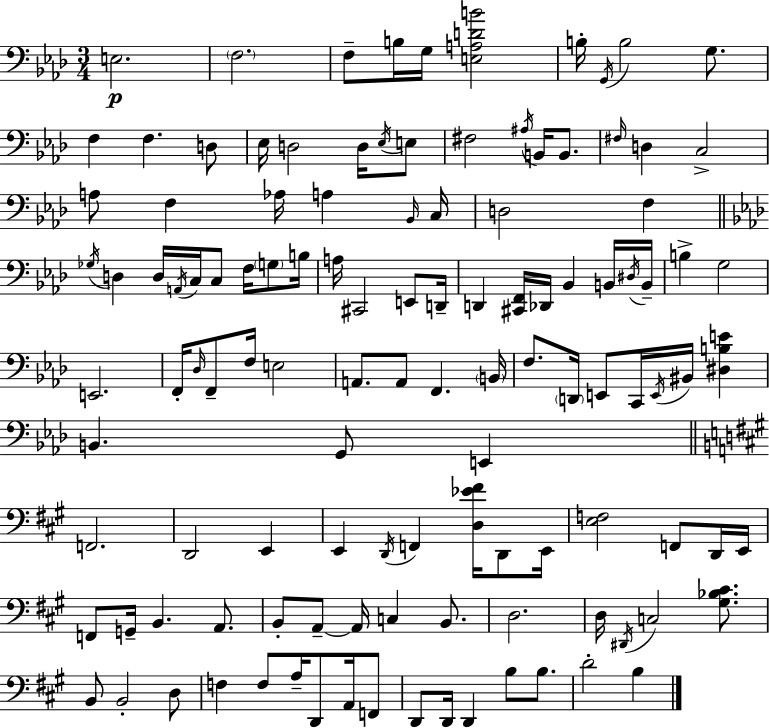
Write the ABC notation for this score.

X:1
T:
M:3/4
L:1/8
K:Fm clef=bass
!p!=E,6 | F,6 | !tenuto!F, =B,/2 G,/2 [=E,=A,=D=B]4 | .=B,/2 {/G,,/2} =B,4 G,3/2 |
F,2 F,3 =D, | E,/2 =D,4 =D,/2 {/E,/2} =E, | ^F,4 {/^A,/2} =B,,/2 =B,,3/2 | {^F,/2} =D,2 !accent!C,4 |
=A, F,2 _A,/2 =A,2 {B,,/2} C,/2 | =D,4 F,2 ||
K:Fm clef=bass
{/_G,/2} =D,2 =D,/2 {/=A,,/2} C,/2 C, F,/2 =G, =B,/2 | =A,/2 ^C,,4 =E,, !tenuto!=D,,/2 | =D,,2 [^C,,F,,]/2 _D,,/2 B,,2 =B,,/2 {/^D,/2} !tenuto!=B,,/2 | !accent!=B,2 G,4 |
=E,,6 | .F,,/2 {D,/2} !tenuto!F,, F,/2 =E,4 | =A,,3/2 =A,, F,,3 =B,,/2 | F,3/2 =D,,/2 =E,, C,,/2 {/=E,,/2} ^B,,/2 [^D,=B,=E]2 |
=B,,3 G,, =E,,2 ||
K:A clef=bass
=F,,6 | D,,4 E,,2 | E,,2 {/D,,/2} =F,,2 [D,_E^F]/2 D,, =E,,/2 | [E,=F,]4 =F,, D,,/2 E,,/2 |
=F,, !tenuto!=G,,/2 B,,3 A,,3/2 | .B,, !tenuto!A,,- A,,/2 =C,2 B,,3/2 | D,6 | D,/2 {/^D,,/2} =C,4 [G,_B,^C]3/2 |
B,, .B,,4 D, | =F,2 =F, !tenuto!A,/2 D,, A,,/2 =F,, | D,, D,,/2 D,,2 B, B,3/2 | .D4 B,2 |]